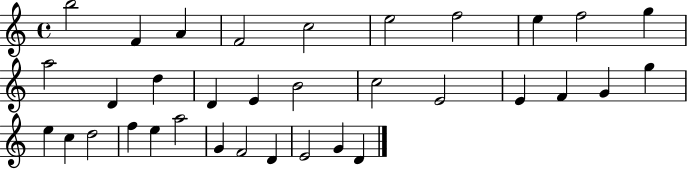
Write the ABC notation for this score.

X:1
T:
M:C
L:1/8
K:C
b4 F2 A2 | F4 c4 | e4 f4 | e2 f4 g2 |
a4 D2 d2 | D2 E2 B4 | c4 E4 | E2 F2 G2 g2 |
e2 c2 d4 | f2 e2 a4 | G2 F4 D2 | E4 G2 D2 |]